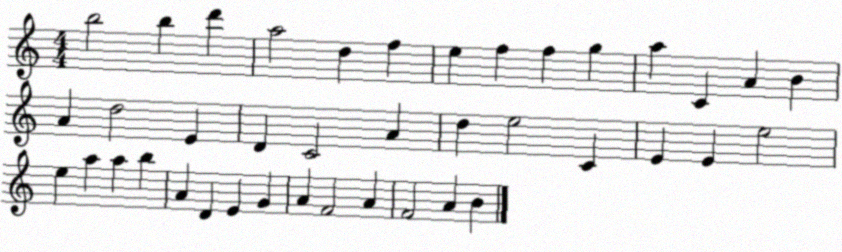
X:1
T:
M:4/4
L:1/8
K:C
b4 b2 d'2 | a4 d2 f2 | e2 f2 f2 g2 | a2 C2 A2 B2 |
A2 d4 E2 | D2 C4 A2 | d2 e4 C2 | E2 E2 e4 |
e2 a2 a2 b2 | A2 D2 E2 G2 | A2 F4 A2 | F4 A2 B2 |]